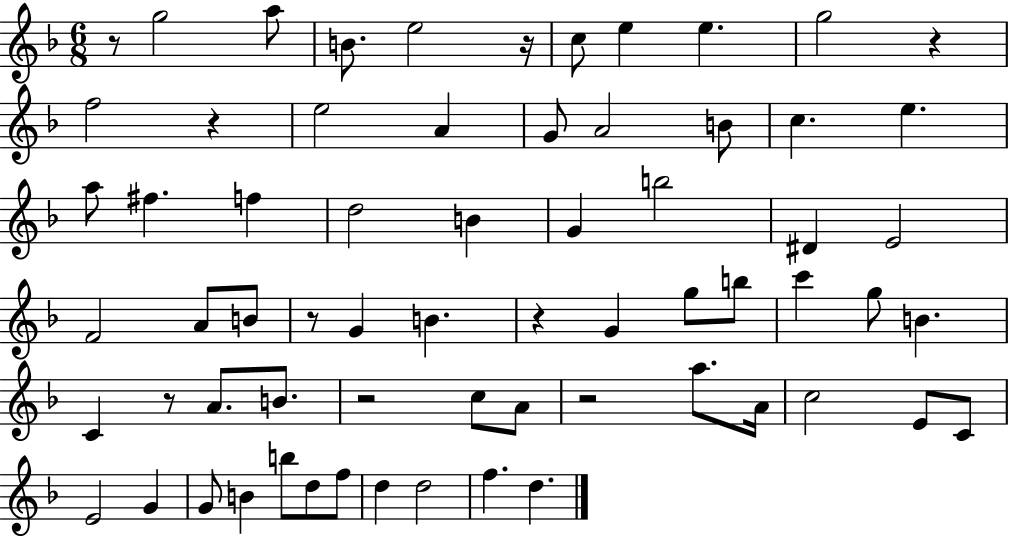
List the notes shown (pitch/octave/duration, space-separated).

R/e G5/h A5/e B4/e. E5/h R/s C5/e E5/q E5/q. G5/h R/q F5/h R/q E5/h A4/q G4/e A4/h B4/e C5/q. E5/q. A5/e F#5/q. F5/q D5/h B4/q G4/q B5/h D#4/q E4/h F4/h A4/e B4/e R/e G4/q B4/q. R/q G4/q G5/e B5/e C6/q G5/e B4/q. C4/q R/e A4/e. B4/e. R/h C5/e A4/e R/h A5/e. A4/s C5/h E4/e C4/e E4/h G4/q G4/e B4/q B5/e D5/e F5/e D5/q D5/h F5/q. D5/q.